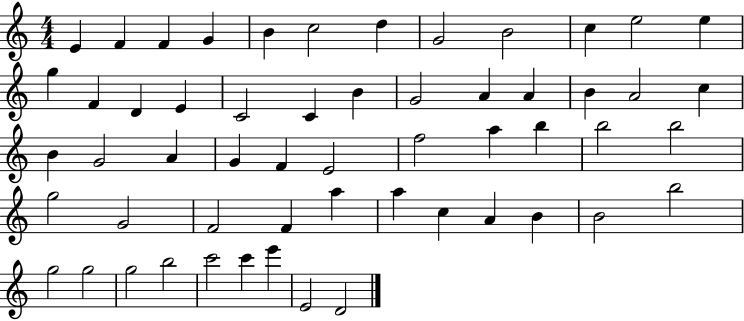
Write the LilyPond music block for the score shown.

{
  \clef treble
  \numericTimeSignature
  \time 4/4
  \key c \major
  e'4 f'4 f'4 g'4 | b'4 c''2 d''4 | g'2 b'2 | c''4 e''2 e''4 | \break g''4 f'4 d'4 e'4 | c'2 c'4 b'4 | g'2 a'4 a'4 | b'4 a'2 c''4 | \break b'4 g'2 a'4 | g'4 f'4 e'2 | f''2 a''4 b''4 | b''2 b''2 | \break g''2 g'2 | f'2 f'4 a''4 | a''4 c''4 a'4 b'4 | b'2 b''2 | \break g''2 g''2 | g''2 b''2 | c'''2 c'''4 e'''4 | e'2 d'2 | \break \bar "|."
}